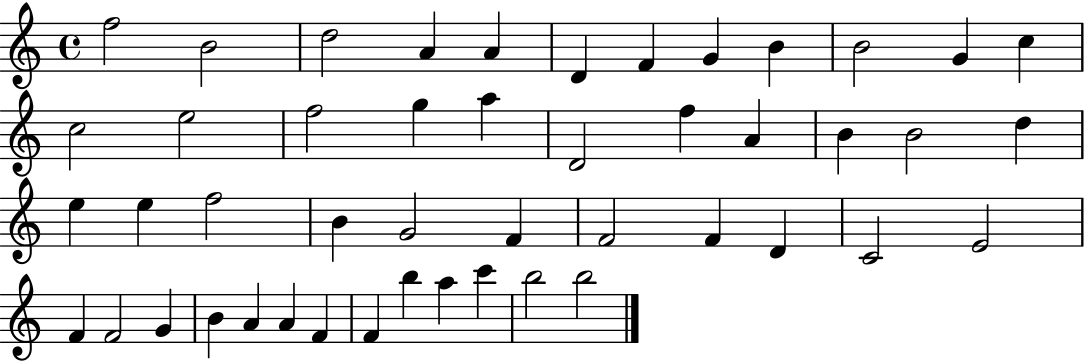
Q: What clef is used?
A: treble